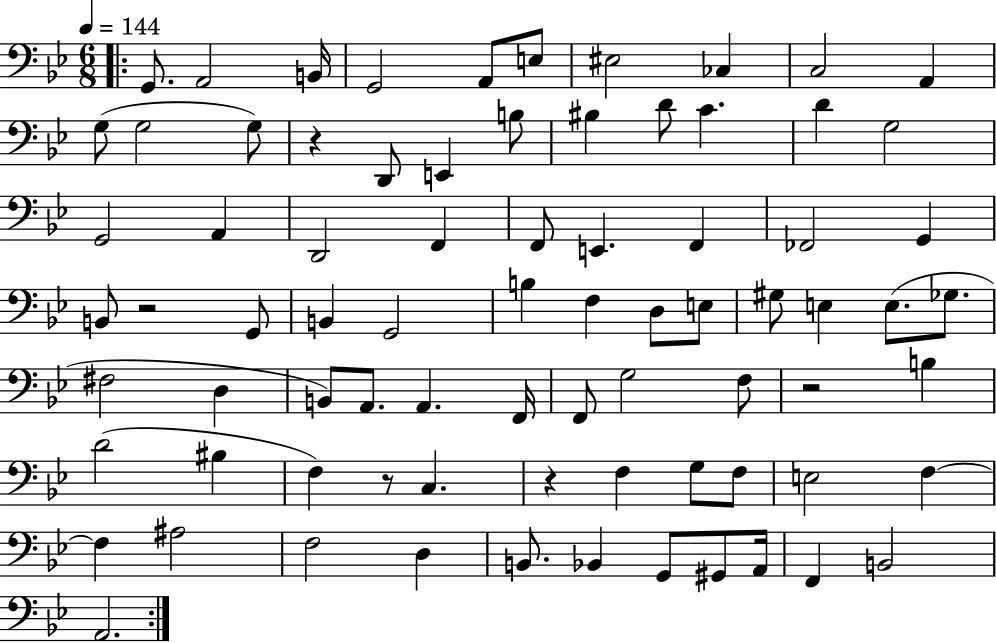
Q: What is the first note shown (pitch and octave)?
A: G2